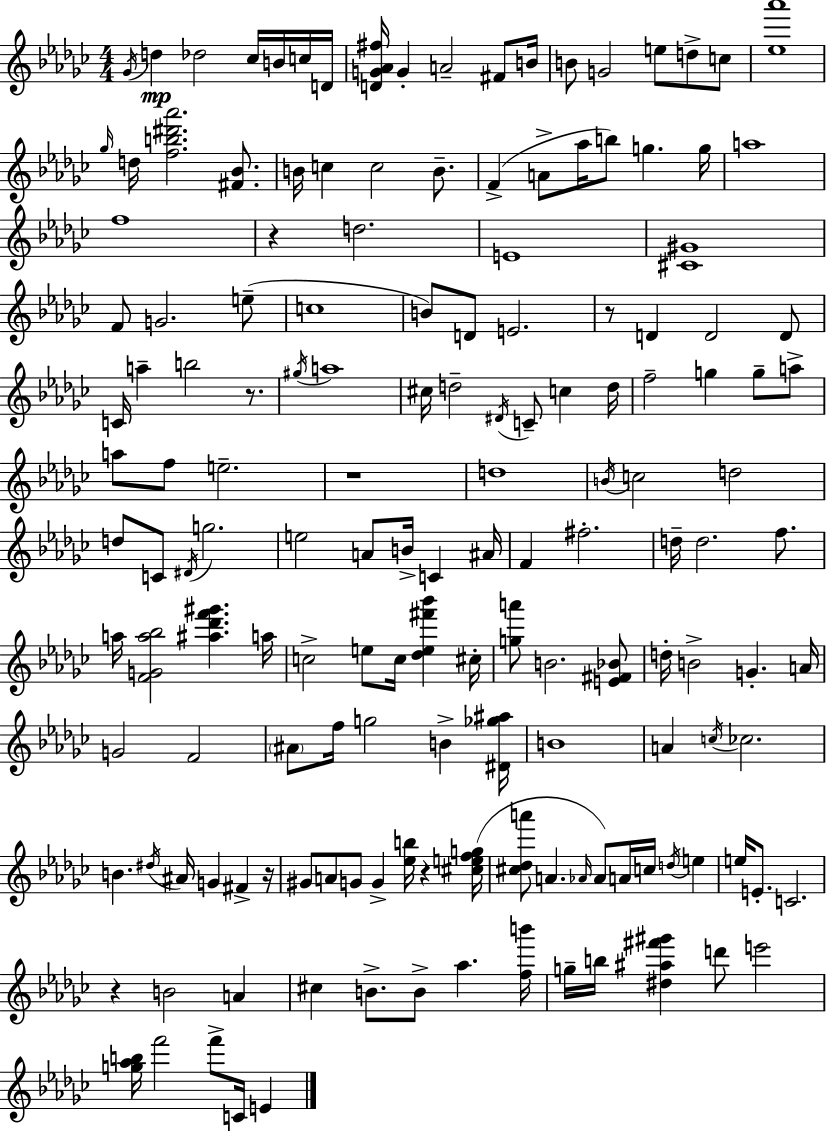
{Gb4/s} D5/q Db5/h Cb5/s B4/s C5/s D4/s [D4,G4,Ab4,F#5]/s G4/q A4/h F#4/e B4/s B4/e G4/h E5/e D5/e C5/e [Eb5,Ab6]/w {Gb5/s} D5/s [F5,B5,D#6,Ab6]/h. [F#4,Bb4]/e. B4/s C5/q C5/h B4/e. F4/q A4/e Ab5/s B5/e G5/q. G5/s A5/w F5/w R/q D5/h. E4/w [C#4,G#4]/w F4/e G4/h. E5/e C5/w B4/e D4/e E4/h. R/e D4/q D4/h D4/e C4/s A5/q B5/h R/e. {G#5/s} A5/w C#5/s D5/h {D#4/s} C4/e C5/q D5/s F5/h G5/q G5/e A5/e A5/e F5/e E5/h. R/w D5/w {B4/s} C5/h D5/h D5/e C4/e {D#4/s} G5/h. E5/h A4/e B4/s C4/q A#4/s F4/q F#5/h. D5/s D5/h. F5/e. A5/s [F4,G4,A5,Bb5]/h [A#5,Db6,F6,G#6]/q. A5/s C5/h E5/e C5/s [Db5,E5,F#6,Bb6]/q C#5/s [G5,A6]/e B4/h. [E4,F#4,Bb4]/e D5/s B4/h G4/q. A4/s G4/h F4/h A#4/e F5/s G5/h B4/q [D#4,Gb5,A#5]/s B4/w A4/q {C5/s} Cb5/h. B4/q. {D#5/s} A#4/s G4/q F#4/q R/s G#4/e A4/e G4/e G4/q [Eb5,B5]/s R/q [C#5,E5,F5,G5]/s [C#5,Db5,A6]/e A4/q. {Ab4/s} Ab4/e A4/s C5/s {D5/s} E5/q E5/s E4/e. C4/h. R/q B4/h A4/q C#5/q B4/e. B4/e Ab5/q. [F5,B6]/s G5/s B5/s [D#5,A#5,F#6,G#6]/q D6/e E6/h [G5,Ab5,B5]/s F6/h F6/e C4/s E4/q